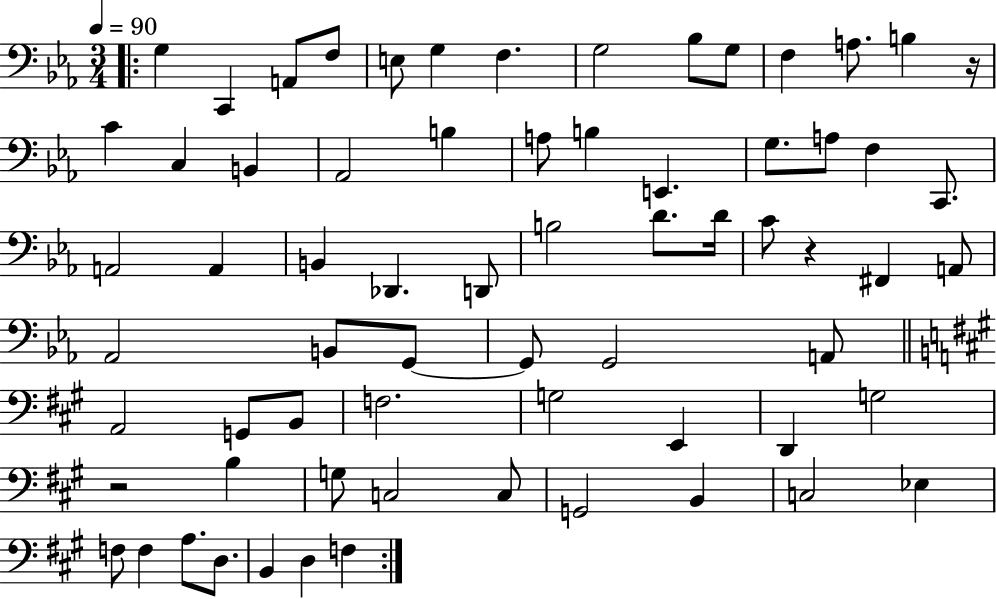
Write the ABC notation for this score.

X:1
T:
M:3/4
L:1/8
Q:1/4=90
K:Eb clef=bass
|: G,2 C,,2 =A,, F, | =E, G,2 F,3 | G,4 B, G, | F,2 =A,3/2 =B,2 z/2 |
C2 C,2 =B,,2 | A,,4 =B,2 | =A, =B,2 =E,,3 | G,3/2 =A, F,2 C,,3/2 |
=A,,4 =A,,2 | =B,,2 _D,,3 =D,, | =B,4 D3/2 D/2 | C z2 ^F,,2 =A,, |
A,,4 =B,, G,,- | G,, G,,4 =A,, ||
K:A clef=bass
A,,4 =G,, B,, | =F,6 | =G,4 E,,2 | D,,2 =G,4 |
z4 B,2 | =G, =C,4 =C, | =G,,4 B,,2 | =C,4 _E,2 |
=F, =F,2 A,3/2 D,3/2 | B,,2 D,2 =F,2 :|